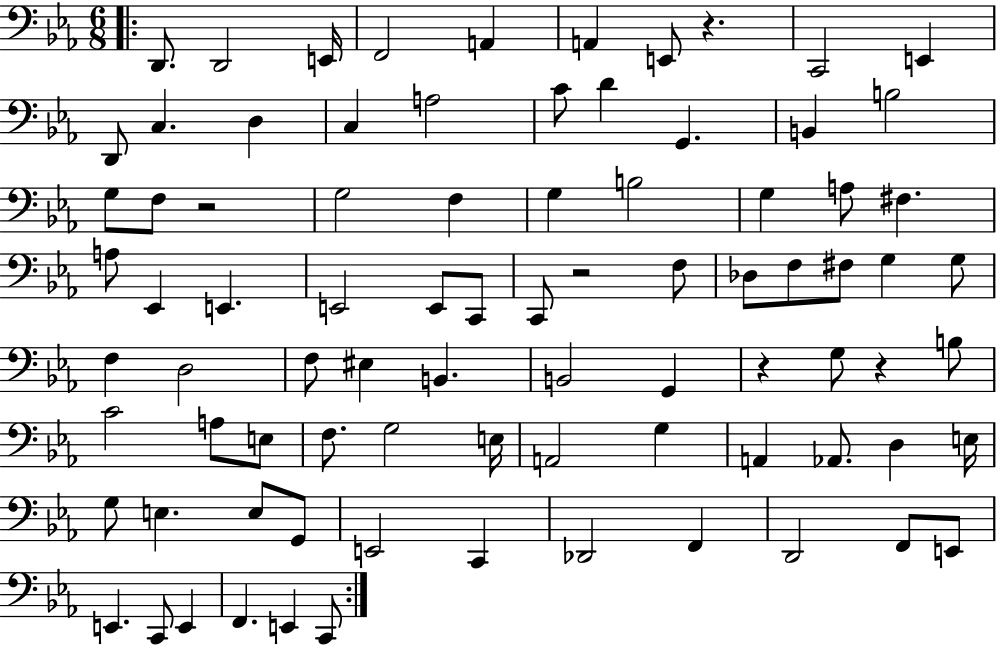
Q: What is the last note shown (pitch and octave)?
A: C2